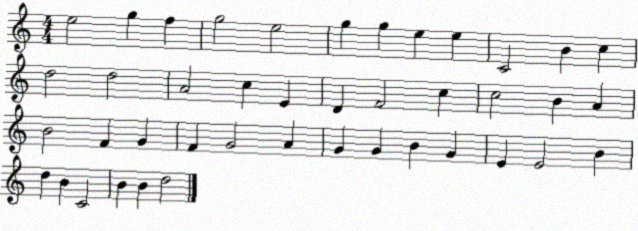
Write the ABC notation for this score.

X:1
T:
M:4/4
L:1/8
K:C
e4 g2 f2 | g4 e4 | g2 g2 e2 e2 | C4 B2 c2 |
d4 d4 | A4 c2 E2 | D2 F4 c2 | c4 B2 A2 |
B4 F2 G2 | F2 G4 A2 | G2 G2 B2 G2 | E2 E4 B2 |
d2 B2 C4 | B2 B2 d4 |]